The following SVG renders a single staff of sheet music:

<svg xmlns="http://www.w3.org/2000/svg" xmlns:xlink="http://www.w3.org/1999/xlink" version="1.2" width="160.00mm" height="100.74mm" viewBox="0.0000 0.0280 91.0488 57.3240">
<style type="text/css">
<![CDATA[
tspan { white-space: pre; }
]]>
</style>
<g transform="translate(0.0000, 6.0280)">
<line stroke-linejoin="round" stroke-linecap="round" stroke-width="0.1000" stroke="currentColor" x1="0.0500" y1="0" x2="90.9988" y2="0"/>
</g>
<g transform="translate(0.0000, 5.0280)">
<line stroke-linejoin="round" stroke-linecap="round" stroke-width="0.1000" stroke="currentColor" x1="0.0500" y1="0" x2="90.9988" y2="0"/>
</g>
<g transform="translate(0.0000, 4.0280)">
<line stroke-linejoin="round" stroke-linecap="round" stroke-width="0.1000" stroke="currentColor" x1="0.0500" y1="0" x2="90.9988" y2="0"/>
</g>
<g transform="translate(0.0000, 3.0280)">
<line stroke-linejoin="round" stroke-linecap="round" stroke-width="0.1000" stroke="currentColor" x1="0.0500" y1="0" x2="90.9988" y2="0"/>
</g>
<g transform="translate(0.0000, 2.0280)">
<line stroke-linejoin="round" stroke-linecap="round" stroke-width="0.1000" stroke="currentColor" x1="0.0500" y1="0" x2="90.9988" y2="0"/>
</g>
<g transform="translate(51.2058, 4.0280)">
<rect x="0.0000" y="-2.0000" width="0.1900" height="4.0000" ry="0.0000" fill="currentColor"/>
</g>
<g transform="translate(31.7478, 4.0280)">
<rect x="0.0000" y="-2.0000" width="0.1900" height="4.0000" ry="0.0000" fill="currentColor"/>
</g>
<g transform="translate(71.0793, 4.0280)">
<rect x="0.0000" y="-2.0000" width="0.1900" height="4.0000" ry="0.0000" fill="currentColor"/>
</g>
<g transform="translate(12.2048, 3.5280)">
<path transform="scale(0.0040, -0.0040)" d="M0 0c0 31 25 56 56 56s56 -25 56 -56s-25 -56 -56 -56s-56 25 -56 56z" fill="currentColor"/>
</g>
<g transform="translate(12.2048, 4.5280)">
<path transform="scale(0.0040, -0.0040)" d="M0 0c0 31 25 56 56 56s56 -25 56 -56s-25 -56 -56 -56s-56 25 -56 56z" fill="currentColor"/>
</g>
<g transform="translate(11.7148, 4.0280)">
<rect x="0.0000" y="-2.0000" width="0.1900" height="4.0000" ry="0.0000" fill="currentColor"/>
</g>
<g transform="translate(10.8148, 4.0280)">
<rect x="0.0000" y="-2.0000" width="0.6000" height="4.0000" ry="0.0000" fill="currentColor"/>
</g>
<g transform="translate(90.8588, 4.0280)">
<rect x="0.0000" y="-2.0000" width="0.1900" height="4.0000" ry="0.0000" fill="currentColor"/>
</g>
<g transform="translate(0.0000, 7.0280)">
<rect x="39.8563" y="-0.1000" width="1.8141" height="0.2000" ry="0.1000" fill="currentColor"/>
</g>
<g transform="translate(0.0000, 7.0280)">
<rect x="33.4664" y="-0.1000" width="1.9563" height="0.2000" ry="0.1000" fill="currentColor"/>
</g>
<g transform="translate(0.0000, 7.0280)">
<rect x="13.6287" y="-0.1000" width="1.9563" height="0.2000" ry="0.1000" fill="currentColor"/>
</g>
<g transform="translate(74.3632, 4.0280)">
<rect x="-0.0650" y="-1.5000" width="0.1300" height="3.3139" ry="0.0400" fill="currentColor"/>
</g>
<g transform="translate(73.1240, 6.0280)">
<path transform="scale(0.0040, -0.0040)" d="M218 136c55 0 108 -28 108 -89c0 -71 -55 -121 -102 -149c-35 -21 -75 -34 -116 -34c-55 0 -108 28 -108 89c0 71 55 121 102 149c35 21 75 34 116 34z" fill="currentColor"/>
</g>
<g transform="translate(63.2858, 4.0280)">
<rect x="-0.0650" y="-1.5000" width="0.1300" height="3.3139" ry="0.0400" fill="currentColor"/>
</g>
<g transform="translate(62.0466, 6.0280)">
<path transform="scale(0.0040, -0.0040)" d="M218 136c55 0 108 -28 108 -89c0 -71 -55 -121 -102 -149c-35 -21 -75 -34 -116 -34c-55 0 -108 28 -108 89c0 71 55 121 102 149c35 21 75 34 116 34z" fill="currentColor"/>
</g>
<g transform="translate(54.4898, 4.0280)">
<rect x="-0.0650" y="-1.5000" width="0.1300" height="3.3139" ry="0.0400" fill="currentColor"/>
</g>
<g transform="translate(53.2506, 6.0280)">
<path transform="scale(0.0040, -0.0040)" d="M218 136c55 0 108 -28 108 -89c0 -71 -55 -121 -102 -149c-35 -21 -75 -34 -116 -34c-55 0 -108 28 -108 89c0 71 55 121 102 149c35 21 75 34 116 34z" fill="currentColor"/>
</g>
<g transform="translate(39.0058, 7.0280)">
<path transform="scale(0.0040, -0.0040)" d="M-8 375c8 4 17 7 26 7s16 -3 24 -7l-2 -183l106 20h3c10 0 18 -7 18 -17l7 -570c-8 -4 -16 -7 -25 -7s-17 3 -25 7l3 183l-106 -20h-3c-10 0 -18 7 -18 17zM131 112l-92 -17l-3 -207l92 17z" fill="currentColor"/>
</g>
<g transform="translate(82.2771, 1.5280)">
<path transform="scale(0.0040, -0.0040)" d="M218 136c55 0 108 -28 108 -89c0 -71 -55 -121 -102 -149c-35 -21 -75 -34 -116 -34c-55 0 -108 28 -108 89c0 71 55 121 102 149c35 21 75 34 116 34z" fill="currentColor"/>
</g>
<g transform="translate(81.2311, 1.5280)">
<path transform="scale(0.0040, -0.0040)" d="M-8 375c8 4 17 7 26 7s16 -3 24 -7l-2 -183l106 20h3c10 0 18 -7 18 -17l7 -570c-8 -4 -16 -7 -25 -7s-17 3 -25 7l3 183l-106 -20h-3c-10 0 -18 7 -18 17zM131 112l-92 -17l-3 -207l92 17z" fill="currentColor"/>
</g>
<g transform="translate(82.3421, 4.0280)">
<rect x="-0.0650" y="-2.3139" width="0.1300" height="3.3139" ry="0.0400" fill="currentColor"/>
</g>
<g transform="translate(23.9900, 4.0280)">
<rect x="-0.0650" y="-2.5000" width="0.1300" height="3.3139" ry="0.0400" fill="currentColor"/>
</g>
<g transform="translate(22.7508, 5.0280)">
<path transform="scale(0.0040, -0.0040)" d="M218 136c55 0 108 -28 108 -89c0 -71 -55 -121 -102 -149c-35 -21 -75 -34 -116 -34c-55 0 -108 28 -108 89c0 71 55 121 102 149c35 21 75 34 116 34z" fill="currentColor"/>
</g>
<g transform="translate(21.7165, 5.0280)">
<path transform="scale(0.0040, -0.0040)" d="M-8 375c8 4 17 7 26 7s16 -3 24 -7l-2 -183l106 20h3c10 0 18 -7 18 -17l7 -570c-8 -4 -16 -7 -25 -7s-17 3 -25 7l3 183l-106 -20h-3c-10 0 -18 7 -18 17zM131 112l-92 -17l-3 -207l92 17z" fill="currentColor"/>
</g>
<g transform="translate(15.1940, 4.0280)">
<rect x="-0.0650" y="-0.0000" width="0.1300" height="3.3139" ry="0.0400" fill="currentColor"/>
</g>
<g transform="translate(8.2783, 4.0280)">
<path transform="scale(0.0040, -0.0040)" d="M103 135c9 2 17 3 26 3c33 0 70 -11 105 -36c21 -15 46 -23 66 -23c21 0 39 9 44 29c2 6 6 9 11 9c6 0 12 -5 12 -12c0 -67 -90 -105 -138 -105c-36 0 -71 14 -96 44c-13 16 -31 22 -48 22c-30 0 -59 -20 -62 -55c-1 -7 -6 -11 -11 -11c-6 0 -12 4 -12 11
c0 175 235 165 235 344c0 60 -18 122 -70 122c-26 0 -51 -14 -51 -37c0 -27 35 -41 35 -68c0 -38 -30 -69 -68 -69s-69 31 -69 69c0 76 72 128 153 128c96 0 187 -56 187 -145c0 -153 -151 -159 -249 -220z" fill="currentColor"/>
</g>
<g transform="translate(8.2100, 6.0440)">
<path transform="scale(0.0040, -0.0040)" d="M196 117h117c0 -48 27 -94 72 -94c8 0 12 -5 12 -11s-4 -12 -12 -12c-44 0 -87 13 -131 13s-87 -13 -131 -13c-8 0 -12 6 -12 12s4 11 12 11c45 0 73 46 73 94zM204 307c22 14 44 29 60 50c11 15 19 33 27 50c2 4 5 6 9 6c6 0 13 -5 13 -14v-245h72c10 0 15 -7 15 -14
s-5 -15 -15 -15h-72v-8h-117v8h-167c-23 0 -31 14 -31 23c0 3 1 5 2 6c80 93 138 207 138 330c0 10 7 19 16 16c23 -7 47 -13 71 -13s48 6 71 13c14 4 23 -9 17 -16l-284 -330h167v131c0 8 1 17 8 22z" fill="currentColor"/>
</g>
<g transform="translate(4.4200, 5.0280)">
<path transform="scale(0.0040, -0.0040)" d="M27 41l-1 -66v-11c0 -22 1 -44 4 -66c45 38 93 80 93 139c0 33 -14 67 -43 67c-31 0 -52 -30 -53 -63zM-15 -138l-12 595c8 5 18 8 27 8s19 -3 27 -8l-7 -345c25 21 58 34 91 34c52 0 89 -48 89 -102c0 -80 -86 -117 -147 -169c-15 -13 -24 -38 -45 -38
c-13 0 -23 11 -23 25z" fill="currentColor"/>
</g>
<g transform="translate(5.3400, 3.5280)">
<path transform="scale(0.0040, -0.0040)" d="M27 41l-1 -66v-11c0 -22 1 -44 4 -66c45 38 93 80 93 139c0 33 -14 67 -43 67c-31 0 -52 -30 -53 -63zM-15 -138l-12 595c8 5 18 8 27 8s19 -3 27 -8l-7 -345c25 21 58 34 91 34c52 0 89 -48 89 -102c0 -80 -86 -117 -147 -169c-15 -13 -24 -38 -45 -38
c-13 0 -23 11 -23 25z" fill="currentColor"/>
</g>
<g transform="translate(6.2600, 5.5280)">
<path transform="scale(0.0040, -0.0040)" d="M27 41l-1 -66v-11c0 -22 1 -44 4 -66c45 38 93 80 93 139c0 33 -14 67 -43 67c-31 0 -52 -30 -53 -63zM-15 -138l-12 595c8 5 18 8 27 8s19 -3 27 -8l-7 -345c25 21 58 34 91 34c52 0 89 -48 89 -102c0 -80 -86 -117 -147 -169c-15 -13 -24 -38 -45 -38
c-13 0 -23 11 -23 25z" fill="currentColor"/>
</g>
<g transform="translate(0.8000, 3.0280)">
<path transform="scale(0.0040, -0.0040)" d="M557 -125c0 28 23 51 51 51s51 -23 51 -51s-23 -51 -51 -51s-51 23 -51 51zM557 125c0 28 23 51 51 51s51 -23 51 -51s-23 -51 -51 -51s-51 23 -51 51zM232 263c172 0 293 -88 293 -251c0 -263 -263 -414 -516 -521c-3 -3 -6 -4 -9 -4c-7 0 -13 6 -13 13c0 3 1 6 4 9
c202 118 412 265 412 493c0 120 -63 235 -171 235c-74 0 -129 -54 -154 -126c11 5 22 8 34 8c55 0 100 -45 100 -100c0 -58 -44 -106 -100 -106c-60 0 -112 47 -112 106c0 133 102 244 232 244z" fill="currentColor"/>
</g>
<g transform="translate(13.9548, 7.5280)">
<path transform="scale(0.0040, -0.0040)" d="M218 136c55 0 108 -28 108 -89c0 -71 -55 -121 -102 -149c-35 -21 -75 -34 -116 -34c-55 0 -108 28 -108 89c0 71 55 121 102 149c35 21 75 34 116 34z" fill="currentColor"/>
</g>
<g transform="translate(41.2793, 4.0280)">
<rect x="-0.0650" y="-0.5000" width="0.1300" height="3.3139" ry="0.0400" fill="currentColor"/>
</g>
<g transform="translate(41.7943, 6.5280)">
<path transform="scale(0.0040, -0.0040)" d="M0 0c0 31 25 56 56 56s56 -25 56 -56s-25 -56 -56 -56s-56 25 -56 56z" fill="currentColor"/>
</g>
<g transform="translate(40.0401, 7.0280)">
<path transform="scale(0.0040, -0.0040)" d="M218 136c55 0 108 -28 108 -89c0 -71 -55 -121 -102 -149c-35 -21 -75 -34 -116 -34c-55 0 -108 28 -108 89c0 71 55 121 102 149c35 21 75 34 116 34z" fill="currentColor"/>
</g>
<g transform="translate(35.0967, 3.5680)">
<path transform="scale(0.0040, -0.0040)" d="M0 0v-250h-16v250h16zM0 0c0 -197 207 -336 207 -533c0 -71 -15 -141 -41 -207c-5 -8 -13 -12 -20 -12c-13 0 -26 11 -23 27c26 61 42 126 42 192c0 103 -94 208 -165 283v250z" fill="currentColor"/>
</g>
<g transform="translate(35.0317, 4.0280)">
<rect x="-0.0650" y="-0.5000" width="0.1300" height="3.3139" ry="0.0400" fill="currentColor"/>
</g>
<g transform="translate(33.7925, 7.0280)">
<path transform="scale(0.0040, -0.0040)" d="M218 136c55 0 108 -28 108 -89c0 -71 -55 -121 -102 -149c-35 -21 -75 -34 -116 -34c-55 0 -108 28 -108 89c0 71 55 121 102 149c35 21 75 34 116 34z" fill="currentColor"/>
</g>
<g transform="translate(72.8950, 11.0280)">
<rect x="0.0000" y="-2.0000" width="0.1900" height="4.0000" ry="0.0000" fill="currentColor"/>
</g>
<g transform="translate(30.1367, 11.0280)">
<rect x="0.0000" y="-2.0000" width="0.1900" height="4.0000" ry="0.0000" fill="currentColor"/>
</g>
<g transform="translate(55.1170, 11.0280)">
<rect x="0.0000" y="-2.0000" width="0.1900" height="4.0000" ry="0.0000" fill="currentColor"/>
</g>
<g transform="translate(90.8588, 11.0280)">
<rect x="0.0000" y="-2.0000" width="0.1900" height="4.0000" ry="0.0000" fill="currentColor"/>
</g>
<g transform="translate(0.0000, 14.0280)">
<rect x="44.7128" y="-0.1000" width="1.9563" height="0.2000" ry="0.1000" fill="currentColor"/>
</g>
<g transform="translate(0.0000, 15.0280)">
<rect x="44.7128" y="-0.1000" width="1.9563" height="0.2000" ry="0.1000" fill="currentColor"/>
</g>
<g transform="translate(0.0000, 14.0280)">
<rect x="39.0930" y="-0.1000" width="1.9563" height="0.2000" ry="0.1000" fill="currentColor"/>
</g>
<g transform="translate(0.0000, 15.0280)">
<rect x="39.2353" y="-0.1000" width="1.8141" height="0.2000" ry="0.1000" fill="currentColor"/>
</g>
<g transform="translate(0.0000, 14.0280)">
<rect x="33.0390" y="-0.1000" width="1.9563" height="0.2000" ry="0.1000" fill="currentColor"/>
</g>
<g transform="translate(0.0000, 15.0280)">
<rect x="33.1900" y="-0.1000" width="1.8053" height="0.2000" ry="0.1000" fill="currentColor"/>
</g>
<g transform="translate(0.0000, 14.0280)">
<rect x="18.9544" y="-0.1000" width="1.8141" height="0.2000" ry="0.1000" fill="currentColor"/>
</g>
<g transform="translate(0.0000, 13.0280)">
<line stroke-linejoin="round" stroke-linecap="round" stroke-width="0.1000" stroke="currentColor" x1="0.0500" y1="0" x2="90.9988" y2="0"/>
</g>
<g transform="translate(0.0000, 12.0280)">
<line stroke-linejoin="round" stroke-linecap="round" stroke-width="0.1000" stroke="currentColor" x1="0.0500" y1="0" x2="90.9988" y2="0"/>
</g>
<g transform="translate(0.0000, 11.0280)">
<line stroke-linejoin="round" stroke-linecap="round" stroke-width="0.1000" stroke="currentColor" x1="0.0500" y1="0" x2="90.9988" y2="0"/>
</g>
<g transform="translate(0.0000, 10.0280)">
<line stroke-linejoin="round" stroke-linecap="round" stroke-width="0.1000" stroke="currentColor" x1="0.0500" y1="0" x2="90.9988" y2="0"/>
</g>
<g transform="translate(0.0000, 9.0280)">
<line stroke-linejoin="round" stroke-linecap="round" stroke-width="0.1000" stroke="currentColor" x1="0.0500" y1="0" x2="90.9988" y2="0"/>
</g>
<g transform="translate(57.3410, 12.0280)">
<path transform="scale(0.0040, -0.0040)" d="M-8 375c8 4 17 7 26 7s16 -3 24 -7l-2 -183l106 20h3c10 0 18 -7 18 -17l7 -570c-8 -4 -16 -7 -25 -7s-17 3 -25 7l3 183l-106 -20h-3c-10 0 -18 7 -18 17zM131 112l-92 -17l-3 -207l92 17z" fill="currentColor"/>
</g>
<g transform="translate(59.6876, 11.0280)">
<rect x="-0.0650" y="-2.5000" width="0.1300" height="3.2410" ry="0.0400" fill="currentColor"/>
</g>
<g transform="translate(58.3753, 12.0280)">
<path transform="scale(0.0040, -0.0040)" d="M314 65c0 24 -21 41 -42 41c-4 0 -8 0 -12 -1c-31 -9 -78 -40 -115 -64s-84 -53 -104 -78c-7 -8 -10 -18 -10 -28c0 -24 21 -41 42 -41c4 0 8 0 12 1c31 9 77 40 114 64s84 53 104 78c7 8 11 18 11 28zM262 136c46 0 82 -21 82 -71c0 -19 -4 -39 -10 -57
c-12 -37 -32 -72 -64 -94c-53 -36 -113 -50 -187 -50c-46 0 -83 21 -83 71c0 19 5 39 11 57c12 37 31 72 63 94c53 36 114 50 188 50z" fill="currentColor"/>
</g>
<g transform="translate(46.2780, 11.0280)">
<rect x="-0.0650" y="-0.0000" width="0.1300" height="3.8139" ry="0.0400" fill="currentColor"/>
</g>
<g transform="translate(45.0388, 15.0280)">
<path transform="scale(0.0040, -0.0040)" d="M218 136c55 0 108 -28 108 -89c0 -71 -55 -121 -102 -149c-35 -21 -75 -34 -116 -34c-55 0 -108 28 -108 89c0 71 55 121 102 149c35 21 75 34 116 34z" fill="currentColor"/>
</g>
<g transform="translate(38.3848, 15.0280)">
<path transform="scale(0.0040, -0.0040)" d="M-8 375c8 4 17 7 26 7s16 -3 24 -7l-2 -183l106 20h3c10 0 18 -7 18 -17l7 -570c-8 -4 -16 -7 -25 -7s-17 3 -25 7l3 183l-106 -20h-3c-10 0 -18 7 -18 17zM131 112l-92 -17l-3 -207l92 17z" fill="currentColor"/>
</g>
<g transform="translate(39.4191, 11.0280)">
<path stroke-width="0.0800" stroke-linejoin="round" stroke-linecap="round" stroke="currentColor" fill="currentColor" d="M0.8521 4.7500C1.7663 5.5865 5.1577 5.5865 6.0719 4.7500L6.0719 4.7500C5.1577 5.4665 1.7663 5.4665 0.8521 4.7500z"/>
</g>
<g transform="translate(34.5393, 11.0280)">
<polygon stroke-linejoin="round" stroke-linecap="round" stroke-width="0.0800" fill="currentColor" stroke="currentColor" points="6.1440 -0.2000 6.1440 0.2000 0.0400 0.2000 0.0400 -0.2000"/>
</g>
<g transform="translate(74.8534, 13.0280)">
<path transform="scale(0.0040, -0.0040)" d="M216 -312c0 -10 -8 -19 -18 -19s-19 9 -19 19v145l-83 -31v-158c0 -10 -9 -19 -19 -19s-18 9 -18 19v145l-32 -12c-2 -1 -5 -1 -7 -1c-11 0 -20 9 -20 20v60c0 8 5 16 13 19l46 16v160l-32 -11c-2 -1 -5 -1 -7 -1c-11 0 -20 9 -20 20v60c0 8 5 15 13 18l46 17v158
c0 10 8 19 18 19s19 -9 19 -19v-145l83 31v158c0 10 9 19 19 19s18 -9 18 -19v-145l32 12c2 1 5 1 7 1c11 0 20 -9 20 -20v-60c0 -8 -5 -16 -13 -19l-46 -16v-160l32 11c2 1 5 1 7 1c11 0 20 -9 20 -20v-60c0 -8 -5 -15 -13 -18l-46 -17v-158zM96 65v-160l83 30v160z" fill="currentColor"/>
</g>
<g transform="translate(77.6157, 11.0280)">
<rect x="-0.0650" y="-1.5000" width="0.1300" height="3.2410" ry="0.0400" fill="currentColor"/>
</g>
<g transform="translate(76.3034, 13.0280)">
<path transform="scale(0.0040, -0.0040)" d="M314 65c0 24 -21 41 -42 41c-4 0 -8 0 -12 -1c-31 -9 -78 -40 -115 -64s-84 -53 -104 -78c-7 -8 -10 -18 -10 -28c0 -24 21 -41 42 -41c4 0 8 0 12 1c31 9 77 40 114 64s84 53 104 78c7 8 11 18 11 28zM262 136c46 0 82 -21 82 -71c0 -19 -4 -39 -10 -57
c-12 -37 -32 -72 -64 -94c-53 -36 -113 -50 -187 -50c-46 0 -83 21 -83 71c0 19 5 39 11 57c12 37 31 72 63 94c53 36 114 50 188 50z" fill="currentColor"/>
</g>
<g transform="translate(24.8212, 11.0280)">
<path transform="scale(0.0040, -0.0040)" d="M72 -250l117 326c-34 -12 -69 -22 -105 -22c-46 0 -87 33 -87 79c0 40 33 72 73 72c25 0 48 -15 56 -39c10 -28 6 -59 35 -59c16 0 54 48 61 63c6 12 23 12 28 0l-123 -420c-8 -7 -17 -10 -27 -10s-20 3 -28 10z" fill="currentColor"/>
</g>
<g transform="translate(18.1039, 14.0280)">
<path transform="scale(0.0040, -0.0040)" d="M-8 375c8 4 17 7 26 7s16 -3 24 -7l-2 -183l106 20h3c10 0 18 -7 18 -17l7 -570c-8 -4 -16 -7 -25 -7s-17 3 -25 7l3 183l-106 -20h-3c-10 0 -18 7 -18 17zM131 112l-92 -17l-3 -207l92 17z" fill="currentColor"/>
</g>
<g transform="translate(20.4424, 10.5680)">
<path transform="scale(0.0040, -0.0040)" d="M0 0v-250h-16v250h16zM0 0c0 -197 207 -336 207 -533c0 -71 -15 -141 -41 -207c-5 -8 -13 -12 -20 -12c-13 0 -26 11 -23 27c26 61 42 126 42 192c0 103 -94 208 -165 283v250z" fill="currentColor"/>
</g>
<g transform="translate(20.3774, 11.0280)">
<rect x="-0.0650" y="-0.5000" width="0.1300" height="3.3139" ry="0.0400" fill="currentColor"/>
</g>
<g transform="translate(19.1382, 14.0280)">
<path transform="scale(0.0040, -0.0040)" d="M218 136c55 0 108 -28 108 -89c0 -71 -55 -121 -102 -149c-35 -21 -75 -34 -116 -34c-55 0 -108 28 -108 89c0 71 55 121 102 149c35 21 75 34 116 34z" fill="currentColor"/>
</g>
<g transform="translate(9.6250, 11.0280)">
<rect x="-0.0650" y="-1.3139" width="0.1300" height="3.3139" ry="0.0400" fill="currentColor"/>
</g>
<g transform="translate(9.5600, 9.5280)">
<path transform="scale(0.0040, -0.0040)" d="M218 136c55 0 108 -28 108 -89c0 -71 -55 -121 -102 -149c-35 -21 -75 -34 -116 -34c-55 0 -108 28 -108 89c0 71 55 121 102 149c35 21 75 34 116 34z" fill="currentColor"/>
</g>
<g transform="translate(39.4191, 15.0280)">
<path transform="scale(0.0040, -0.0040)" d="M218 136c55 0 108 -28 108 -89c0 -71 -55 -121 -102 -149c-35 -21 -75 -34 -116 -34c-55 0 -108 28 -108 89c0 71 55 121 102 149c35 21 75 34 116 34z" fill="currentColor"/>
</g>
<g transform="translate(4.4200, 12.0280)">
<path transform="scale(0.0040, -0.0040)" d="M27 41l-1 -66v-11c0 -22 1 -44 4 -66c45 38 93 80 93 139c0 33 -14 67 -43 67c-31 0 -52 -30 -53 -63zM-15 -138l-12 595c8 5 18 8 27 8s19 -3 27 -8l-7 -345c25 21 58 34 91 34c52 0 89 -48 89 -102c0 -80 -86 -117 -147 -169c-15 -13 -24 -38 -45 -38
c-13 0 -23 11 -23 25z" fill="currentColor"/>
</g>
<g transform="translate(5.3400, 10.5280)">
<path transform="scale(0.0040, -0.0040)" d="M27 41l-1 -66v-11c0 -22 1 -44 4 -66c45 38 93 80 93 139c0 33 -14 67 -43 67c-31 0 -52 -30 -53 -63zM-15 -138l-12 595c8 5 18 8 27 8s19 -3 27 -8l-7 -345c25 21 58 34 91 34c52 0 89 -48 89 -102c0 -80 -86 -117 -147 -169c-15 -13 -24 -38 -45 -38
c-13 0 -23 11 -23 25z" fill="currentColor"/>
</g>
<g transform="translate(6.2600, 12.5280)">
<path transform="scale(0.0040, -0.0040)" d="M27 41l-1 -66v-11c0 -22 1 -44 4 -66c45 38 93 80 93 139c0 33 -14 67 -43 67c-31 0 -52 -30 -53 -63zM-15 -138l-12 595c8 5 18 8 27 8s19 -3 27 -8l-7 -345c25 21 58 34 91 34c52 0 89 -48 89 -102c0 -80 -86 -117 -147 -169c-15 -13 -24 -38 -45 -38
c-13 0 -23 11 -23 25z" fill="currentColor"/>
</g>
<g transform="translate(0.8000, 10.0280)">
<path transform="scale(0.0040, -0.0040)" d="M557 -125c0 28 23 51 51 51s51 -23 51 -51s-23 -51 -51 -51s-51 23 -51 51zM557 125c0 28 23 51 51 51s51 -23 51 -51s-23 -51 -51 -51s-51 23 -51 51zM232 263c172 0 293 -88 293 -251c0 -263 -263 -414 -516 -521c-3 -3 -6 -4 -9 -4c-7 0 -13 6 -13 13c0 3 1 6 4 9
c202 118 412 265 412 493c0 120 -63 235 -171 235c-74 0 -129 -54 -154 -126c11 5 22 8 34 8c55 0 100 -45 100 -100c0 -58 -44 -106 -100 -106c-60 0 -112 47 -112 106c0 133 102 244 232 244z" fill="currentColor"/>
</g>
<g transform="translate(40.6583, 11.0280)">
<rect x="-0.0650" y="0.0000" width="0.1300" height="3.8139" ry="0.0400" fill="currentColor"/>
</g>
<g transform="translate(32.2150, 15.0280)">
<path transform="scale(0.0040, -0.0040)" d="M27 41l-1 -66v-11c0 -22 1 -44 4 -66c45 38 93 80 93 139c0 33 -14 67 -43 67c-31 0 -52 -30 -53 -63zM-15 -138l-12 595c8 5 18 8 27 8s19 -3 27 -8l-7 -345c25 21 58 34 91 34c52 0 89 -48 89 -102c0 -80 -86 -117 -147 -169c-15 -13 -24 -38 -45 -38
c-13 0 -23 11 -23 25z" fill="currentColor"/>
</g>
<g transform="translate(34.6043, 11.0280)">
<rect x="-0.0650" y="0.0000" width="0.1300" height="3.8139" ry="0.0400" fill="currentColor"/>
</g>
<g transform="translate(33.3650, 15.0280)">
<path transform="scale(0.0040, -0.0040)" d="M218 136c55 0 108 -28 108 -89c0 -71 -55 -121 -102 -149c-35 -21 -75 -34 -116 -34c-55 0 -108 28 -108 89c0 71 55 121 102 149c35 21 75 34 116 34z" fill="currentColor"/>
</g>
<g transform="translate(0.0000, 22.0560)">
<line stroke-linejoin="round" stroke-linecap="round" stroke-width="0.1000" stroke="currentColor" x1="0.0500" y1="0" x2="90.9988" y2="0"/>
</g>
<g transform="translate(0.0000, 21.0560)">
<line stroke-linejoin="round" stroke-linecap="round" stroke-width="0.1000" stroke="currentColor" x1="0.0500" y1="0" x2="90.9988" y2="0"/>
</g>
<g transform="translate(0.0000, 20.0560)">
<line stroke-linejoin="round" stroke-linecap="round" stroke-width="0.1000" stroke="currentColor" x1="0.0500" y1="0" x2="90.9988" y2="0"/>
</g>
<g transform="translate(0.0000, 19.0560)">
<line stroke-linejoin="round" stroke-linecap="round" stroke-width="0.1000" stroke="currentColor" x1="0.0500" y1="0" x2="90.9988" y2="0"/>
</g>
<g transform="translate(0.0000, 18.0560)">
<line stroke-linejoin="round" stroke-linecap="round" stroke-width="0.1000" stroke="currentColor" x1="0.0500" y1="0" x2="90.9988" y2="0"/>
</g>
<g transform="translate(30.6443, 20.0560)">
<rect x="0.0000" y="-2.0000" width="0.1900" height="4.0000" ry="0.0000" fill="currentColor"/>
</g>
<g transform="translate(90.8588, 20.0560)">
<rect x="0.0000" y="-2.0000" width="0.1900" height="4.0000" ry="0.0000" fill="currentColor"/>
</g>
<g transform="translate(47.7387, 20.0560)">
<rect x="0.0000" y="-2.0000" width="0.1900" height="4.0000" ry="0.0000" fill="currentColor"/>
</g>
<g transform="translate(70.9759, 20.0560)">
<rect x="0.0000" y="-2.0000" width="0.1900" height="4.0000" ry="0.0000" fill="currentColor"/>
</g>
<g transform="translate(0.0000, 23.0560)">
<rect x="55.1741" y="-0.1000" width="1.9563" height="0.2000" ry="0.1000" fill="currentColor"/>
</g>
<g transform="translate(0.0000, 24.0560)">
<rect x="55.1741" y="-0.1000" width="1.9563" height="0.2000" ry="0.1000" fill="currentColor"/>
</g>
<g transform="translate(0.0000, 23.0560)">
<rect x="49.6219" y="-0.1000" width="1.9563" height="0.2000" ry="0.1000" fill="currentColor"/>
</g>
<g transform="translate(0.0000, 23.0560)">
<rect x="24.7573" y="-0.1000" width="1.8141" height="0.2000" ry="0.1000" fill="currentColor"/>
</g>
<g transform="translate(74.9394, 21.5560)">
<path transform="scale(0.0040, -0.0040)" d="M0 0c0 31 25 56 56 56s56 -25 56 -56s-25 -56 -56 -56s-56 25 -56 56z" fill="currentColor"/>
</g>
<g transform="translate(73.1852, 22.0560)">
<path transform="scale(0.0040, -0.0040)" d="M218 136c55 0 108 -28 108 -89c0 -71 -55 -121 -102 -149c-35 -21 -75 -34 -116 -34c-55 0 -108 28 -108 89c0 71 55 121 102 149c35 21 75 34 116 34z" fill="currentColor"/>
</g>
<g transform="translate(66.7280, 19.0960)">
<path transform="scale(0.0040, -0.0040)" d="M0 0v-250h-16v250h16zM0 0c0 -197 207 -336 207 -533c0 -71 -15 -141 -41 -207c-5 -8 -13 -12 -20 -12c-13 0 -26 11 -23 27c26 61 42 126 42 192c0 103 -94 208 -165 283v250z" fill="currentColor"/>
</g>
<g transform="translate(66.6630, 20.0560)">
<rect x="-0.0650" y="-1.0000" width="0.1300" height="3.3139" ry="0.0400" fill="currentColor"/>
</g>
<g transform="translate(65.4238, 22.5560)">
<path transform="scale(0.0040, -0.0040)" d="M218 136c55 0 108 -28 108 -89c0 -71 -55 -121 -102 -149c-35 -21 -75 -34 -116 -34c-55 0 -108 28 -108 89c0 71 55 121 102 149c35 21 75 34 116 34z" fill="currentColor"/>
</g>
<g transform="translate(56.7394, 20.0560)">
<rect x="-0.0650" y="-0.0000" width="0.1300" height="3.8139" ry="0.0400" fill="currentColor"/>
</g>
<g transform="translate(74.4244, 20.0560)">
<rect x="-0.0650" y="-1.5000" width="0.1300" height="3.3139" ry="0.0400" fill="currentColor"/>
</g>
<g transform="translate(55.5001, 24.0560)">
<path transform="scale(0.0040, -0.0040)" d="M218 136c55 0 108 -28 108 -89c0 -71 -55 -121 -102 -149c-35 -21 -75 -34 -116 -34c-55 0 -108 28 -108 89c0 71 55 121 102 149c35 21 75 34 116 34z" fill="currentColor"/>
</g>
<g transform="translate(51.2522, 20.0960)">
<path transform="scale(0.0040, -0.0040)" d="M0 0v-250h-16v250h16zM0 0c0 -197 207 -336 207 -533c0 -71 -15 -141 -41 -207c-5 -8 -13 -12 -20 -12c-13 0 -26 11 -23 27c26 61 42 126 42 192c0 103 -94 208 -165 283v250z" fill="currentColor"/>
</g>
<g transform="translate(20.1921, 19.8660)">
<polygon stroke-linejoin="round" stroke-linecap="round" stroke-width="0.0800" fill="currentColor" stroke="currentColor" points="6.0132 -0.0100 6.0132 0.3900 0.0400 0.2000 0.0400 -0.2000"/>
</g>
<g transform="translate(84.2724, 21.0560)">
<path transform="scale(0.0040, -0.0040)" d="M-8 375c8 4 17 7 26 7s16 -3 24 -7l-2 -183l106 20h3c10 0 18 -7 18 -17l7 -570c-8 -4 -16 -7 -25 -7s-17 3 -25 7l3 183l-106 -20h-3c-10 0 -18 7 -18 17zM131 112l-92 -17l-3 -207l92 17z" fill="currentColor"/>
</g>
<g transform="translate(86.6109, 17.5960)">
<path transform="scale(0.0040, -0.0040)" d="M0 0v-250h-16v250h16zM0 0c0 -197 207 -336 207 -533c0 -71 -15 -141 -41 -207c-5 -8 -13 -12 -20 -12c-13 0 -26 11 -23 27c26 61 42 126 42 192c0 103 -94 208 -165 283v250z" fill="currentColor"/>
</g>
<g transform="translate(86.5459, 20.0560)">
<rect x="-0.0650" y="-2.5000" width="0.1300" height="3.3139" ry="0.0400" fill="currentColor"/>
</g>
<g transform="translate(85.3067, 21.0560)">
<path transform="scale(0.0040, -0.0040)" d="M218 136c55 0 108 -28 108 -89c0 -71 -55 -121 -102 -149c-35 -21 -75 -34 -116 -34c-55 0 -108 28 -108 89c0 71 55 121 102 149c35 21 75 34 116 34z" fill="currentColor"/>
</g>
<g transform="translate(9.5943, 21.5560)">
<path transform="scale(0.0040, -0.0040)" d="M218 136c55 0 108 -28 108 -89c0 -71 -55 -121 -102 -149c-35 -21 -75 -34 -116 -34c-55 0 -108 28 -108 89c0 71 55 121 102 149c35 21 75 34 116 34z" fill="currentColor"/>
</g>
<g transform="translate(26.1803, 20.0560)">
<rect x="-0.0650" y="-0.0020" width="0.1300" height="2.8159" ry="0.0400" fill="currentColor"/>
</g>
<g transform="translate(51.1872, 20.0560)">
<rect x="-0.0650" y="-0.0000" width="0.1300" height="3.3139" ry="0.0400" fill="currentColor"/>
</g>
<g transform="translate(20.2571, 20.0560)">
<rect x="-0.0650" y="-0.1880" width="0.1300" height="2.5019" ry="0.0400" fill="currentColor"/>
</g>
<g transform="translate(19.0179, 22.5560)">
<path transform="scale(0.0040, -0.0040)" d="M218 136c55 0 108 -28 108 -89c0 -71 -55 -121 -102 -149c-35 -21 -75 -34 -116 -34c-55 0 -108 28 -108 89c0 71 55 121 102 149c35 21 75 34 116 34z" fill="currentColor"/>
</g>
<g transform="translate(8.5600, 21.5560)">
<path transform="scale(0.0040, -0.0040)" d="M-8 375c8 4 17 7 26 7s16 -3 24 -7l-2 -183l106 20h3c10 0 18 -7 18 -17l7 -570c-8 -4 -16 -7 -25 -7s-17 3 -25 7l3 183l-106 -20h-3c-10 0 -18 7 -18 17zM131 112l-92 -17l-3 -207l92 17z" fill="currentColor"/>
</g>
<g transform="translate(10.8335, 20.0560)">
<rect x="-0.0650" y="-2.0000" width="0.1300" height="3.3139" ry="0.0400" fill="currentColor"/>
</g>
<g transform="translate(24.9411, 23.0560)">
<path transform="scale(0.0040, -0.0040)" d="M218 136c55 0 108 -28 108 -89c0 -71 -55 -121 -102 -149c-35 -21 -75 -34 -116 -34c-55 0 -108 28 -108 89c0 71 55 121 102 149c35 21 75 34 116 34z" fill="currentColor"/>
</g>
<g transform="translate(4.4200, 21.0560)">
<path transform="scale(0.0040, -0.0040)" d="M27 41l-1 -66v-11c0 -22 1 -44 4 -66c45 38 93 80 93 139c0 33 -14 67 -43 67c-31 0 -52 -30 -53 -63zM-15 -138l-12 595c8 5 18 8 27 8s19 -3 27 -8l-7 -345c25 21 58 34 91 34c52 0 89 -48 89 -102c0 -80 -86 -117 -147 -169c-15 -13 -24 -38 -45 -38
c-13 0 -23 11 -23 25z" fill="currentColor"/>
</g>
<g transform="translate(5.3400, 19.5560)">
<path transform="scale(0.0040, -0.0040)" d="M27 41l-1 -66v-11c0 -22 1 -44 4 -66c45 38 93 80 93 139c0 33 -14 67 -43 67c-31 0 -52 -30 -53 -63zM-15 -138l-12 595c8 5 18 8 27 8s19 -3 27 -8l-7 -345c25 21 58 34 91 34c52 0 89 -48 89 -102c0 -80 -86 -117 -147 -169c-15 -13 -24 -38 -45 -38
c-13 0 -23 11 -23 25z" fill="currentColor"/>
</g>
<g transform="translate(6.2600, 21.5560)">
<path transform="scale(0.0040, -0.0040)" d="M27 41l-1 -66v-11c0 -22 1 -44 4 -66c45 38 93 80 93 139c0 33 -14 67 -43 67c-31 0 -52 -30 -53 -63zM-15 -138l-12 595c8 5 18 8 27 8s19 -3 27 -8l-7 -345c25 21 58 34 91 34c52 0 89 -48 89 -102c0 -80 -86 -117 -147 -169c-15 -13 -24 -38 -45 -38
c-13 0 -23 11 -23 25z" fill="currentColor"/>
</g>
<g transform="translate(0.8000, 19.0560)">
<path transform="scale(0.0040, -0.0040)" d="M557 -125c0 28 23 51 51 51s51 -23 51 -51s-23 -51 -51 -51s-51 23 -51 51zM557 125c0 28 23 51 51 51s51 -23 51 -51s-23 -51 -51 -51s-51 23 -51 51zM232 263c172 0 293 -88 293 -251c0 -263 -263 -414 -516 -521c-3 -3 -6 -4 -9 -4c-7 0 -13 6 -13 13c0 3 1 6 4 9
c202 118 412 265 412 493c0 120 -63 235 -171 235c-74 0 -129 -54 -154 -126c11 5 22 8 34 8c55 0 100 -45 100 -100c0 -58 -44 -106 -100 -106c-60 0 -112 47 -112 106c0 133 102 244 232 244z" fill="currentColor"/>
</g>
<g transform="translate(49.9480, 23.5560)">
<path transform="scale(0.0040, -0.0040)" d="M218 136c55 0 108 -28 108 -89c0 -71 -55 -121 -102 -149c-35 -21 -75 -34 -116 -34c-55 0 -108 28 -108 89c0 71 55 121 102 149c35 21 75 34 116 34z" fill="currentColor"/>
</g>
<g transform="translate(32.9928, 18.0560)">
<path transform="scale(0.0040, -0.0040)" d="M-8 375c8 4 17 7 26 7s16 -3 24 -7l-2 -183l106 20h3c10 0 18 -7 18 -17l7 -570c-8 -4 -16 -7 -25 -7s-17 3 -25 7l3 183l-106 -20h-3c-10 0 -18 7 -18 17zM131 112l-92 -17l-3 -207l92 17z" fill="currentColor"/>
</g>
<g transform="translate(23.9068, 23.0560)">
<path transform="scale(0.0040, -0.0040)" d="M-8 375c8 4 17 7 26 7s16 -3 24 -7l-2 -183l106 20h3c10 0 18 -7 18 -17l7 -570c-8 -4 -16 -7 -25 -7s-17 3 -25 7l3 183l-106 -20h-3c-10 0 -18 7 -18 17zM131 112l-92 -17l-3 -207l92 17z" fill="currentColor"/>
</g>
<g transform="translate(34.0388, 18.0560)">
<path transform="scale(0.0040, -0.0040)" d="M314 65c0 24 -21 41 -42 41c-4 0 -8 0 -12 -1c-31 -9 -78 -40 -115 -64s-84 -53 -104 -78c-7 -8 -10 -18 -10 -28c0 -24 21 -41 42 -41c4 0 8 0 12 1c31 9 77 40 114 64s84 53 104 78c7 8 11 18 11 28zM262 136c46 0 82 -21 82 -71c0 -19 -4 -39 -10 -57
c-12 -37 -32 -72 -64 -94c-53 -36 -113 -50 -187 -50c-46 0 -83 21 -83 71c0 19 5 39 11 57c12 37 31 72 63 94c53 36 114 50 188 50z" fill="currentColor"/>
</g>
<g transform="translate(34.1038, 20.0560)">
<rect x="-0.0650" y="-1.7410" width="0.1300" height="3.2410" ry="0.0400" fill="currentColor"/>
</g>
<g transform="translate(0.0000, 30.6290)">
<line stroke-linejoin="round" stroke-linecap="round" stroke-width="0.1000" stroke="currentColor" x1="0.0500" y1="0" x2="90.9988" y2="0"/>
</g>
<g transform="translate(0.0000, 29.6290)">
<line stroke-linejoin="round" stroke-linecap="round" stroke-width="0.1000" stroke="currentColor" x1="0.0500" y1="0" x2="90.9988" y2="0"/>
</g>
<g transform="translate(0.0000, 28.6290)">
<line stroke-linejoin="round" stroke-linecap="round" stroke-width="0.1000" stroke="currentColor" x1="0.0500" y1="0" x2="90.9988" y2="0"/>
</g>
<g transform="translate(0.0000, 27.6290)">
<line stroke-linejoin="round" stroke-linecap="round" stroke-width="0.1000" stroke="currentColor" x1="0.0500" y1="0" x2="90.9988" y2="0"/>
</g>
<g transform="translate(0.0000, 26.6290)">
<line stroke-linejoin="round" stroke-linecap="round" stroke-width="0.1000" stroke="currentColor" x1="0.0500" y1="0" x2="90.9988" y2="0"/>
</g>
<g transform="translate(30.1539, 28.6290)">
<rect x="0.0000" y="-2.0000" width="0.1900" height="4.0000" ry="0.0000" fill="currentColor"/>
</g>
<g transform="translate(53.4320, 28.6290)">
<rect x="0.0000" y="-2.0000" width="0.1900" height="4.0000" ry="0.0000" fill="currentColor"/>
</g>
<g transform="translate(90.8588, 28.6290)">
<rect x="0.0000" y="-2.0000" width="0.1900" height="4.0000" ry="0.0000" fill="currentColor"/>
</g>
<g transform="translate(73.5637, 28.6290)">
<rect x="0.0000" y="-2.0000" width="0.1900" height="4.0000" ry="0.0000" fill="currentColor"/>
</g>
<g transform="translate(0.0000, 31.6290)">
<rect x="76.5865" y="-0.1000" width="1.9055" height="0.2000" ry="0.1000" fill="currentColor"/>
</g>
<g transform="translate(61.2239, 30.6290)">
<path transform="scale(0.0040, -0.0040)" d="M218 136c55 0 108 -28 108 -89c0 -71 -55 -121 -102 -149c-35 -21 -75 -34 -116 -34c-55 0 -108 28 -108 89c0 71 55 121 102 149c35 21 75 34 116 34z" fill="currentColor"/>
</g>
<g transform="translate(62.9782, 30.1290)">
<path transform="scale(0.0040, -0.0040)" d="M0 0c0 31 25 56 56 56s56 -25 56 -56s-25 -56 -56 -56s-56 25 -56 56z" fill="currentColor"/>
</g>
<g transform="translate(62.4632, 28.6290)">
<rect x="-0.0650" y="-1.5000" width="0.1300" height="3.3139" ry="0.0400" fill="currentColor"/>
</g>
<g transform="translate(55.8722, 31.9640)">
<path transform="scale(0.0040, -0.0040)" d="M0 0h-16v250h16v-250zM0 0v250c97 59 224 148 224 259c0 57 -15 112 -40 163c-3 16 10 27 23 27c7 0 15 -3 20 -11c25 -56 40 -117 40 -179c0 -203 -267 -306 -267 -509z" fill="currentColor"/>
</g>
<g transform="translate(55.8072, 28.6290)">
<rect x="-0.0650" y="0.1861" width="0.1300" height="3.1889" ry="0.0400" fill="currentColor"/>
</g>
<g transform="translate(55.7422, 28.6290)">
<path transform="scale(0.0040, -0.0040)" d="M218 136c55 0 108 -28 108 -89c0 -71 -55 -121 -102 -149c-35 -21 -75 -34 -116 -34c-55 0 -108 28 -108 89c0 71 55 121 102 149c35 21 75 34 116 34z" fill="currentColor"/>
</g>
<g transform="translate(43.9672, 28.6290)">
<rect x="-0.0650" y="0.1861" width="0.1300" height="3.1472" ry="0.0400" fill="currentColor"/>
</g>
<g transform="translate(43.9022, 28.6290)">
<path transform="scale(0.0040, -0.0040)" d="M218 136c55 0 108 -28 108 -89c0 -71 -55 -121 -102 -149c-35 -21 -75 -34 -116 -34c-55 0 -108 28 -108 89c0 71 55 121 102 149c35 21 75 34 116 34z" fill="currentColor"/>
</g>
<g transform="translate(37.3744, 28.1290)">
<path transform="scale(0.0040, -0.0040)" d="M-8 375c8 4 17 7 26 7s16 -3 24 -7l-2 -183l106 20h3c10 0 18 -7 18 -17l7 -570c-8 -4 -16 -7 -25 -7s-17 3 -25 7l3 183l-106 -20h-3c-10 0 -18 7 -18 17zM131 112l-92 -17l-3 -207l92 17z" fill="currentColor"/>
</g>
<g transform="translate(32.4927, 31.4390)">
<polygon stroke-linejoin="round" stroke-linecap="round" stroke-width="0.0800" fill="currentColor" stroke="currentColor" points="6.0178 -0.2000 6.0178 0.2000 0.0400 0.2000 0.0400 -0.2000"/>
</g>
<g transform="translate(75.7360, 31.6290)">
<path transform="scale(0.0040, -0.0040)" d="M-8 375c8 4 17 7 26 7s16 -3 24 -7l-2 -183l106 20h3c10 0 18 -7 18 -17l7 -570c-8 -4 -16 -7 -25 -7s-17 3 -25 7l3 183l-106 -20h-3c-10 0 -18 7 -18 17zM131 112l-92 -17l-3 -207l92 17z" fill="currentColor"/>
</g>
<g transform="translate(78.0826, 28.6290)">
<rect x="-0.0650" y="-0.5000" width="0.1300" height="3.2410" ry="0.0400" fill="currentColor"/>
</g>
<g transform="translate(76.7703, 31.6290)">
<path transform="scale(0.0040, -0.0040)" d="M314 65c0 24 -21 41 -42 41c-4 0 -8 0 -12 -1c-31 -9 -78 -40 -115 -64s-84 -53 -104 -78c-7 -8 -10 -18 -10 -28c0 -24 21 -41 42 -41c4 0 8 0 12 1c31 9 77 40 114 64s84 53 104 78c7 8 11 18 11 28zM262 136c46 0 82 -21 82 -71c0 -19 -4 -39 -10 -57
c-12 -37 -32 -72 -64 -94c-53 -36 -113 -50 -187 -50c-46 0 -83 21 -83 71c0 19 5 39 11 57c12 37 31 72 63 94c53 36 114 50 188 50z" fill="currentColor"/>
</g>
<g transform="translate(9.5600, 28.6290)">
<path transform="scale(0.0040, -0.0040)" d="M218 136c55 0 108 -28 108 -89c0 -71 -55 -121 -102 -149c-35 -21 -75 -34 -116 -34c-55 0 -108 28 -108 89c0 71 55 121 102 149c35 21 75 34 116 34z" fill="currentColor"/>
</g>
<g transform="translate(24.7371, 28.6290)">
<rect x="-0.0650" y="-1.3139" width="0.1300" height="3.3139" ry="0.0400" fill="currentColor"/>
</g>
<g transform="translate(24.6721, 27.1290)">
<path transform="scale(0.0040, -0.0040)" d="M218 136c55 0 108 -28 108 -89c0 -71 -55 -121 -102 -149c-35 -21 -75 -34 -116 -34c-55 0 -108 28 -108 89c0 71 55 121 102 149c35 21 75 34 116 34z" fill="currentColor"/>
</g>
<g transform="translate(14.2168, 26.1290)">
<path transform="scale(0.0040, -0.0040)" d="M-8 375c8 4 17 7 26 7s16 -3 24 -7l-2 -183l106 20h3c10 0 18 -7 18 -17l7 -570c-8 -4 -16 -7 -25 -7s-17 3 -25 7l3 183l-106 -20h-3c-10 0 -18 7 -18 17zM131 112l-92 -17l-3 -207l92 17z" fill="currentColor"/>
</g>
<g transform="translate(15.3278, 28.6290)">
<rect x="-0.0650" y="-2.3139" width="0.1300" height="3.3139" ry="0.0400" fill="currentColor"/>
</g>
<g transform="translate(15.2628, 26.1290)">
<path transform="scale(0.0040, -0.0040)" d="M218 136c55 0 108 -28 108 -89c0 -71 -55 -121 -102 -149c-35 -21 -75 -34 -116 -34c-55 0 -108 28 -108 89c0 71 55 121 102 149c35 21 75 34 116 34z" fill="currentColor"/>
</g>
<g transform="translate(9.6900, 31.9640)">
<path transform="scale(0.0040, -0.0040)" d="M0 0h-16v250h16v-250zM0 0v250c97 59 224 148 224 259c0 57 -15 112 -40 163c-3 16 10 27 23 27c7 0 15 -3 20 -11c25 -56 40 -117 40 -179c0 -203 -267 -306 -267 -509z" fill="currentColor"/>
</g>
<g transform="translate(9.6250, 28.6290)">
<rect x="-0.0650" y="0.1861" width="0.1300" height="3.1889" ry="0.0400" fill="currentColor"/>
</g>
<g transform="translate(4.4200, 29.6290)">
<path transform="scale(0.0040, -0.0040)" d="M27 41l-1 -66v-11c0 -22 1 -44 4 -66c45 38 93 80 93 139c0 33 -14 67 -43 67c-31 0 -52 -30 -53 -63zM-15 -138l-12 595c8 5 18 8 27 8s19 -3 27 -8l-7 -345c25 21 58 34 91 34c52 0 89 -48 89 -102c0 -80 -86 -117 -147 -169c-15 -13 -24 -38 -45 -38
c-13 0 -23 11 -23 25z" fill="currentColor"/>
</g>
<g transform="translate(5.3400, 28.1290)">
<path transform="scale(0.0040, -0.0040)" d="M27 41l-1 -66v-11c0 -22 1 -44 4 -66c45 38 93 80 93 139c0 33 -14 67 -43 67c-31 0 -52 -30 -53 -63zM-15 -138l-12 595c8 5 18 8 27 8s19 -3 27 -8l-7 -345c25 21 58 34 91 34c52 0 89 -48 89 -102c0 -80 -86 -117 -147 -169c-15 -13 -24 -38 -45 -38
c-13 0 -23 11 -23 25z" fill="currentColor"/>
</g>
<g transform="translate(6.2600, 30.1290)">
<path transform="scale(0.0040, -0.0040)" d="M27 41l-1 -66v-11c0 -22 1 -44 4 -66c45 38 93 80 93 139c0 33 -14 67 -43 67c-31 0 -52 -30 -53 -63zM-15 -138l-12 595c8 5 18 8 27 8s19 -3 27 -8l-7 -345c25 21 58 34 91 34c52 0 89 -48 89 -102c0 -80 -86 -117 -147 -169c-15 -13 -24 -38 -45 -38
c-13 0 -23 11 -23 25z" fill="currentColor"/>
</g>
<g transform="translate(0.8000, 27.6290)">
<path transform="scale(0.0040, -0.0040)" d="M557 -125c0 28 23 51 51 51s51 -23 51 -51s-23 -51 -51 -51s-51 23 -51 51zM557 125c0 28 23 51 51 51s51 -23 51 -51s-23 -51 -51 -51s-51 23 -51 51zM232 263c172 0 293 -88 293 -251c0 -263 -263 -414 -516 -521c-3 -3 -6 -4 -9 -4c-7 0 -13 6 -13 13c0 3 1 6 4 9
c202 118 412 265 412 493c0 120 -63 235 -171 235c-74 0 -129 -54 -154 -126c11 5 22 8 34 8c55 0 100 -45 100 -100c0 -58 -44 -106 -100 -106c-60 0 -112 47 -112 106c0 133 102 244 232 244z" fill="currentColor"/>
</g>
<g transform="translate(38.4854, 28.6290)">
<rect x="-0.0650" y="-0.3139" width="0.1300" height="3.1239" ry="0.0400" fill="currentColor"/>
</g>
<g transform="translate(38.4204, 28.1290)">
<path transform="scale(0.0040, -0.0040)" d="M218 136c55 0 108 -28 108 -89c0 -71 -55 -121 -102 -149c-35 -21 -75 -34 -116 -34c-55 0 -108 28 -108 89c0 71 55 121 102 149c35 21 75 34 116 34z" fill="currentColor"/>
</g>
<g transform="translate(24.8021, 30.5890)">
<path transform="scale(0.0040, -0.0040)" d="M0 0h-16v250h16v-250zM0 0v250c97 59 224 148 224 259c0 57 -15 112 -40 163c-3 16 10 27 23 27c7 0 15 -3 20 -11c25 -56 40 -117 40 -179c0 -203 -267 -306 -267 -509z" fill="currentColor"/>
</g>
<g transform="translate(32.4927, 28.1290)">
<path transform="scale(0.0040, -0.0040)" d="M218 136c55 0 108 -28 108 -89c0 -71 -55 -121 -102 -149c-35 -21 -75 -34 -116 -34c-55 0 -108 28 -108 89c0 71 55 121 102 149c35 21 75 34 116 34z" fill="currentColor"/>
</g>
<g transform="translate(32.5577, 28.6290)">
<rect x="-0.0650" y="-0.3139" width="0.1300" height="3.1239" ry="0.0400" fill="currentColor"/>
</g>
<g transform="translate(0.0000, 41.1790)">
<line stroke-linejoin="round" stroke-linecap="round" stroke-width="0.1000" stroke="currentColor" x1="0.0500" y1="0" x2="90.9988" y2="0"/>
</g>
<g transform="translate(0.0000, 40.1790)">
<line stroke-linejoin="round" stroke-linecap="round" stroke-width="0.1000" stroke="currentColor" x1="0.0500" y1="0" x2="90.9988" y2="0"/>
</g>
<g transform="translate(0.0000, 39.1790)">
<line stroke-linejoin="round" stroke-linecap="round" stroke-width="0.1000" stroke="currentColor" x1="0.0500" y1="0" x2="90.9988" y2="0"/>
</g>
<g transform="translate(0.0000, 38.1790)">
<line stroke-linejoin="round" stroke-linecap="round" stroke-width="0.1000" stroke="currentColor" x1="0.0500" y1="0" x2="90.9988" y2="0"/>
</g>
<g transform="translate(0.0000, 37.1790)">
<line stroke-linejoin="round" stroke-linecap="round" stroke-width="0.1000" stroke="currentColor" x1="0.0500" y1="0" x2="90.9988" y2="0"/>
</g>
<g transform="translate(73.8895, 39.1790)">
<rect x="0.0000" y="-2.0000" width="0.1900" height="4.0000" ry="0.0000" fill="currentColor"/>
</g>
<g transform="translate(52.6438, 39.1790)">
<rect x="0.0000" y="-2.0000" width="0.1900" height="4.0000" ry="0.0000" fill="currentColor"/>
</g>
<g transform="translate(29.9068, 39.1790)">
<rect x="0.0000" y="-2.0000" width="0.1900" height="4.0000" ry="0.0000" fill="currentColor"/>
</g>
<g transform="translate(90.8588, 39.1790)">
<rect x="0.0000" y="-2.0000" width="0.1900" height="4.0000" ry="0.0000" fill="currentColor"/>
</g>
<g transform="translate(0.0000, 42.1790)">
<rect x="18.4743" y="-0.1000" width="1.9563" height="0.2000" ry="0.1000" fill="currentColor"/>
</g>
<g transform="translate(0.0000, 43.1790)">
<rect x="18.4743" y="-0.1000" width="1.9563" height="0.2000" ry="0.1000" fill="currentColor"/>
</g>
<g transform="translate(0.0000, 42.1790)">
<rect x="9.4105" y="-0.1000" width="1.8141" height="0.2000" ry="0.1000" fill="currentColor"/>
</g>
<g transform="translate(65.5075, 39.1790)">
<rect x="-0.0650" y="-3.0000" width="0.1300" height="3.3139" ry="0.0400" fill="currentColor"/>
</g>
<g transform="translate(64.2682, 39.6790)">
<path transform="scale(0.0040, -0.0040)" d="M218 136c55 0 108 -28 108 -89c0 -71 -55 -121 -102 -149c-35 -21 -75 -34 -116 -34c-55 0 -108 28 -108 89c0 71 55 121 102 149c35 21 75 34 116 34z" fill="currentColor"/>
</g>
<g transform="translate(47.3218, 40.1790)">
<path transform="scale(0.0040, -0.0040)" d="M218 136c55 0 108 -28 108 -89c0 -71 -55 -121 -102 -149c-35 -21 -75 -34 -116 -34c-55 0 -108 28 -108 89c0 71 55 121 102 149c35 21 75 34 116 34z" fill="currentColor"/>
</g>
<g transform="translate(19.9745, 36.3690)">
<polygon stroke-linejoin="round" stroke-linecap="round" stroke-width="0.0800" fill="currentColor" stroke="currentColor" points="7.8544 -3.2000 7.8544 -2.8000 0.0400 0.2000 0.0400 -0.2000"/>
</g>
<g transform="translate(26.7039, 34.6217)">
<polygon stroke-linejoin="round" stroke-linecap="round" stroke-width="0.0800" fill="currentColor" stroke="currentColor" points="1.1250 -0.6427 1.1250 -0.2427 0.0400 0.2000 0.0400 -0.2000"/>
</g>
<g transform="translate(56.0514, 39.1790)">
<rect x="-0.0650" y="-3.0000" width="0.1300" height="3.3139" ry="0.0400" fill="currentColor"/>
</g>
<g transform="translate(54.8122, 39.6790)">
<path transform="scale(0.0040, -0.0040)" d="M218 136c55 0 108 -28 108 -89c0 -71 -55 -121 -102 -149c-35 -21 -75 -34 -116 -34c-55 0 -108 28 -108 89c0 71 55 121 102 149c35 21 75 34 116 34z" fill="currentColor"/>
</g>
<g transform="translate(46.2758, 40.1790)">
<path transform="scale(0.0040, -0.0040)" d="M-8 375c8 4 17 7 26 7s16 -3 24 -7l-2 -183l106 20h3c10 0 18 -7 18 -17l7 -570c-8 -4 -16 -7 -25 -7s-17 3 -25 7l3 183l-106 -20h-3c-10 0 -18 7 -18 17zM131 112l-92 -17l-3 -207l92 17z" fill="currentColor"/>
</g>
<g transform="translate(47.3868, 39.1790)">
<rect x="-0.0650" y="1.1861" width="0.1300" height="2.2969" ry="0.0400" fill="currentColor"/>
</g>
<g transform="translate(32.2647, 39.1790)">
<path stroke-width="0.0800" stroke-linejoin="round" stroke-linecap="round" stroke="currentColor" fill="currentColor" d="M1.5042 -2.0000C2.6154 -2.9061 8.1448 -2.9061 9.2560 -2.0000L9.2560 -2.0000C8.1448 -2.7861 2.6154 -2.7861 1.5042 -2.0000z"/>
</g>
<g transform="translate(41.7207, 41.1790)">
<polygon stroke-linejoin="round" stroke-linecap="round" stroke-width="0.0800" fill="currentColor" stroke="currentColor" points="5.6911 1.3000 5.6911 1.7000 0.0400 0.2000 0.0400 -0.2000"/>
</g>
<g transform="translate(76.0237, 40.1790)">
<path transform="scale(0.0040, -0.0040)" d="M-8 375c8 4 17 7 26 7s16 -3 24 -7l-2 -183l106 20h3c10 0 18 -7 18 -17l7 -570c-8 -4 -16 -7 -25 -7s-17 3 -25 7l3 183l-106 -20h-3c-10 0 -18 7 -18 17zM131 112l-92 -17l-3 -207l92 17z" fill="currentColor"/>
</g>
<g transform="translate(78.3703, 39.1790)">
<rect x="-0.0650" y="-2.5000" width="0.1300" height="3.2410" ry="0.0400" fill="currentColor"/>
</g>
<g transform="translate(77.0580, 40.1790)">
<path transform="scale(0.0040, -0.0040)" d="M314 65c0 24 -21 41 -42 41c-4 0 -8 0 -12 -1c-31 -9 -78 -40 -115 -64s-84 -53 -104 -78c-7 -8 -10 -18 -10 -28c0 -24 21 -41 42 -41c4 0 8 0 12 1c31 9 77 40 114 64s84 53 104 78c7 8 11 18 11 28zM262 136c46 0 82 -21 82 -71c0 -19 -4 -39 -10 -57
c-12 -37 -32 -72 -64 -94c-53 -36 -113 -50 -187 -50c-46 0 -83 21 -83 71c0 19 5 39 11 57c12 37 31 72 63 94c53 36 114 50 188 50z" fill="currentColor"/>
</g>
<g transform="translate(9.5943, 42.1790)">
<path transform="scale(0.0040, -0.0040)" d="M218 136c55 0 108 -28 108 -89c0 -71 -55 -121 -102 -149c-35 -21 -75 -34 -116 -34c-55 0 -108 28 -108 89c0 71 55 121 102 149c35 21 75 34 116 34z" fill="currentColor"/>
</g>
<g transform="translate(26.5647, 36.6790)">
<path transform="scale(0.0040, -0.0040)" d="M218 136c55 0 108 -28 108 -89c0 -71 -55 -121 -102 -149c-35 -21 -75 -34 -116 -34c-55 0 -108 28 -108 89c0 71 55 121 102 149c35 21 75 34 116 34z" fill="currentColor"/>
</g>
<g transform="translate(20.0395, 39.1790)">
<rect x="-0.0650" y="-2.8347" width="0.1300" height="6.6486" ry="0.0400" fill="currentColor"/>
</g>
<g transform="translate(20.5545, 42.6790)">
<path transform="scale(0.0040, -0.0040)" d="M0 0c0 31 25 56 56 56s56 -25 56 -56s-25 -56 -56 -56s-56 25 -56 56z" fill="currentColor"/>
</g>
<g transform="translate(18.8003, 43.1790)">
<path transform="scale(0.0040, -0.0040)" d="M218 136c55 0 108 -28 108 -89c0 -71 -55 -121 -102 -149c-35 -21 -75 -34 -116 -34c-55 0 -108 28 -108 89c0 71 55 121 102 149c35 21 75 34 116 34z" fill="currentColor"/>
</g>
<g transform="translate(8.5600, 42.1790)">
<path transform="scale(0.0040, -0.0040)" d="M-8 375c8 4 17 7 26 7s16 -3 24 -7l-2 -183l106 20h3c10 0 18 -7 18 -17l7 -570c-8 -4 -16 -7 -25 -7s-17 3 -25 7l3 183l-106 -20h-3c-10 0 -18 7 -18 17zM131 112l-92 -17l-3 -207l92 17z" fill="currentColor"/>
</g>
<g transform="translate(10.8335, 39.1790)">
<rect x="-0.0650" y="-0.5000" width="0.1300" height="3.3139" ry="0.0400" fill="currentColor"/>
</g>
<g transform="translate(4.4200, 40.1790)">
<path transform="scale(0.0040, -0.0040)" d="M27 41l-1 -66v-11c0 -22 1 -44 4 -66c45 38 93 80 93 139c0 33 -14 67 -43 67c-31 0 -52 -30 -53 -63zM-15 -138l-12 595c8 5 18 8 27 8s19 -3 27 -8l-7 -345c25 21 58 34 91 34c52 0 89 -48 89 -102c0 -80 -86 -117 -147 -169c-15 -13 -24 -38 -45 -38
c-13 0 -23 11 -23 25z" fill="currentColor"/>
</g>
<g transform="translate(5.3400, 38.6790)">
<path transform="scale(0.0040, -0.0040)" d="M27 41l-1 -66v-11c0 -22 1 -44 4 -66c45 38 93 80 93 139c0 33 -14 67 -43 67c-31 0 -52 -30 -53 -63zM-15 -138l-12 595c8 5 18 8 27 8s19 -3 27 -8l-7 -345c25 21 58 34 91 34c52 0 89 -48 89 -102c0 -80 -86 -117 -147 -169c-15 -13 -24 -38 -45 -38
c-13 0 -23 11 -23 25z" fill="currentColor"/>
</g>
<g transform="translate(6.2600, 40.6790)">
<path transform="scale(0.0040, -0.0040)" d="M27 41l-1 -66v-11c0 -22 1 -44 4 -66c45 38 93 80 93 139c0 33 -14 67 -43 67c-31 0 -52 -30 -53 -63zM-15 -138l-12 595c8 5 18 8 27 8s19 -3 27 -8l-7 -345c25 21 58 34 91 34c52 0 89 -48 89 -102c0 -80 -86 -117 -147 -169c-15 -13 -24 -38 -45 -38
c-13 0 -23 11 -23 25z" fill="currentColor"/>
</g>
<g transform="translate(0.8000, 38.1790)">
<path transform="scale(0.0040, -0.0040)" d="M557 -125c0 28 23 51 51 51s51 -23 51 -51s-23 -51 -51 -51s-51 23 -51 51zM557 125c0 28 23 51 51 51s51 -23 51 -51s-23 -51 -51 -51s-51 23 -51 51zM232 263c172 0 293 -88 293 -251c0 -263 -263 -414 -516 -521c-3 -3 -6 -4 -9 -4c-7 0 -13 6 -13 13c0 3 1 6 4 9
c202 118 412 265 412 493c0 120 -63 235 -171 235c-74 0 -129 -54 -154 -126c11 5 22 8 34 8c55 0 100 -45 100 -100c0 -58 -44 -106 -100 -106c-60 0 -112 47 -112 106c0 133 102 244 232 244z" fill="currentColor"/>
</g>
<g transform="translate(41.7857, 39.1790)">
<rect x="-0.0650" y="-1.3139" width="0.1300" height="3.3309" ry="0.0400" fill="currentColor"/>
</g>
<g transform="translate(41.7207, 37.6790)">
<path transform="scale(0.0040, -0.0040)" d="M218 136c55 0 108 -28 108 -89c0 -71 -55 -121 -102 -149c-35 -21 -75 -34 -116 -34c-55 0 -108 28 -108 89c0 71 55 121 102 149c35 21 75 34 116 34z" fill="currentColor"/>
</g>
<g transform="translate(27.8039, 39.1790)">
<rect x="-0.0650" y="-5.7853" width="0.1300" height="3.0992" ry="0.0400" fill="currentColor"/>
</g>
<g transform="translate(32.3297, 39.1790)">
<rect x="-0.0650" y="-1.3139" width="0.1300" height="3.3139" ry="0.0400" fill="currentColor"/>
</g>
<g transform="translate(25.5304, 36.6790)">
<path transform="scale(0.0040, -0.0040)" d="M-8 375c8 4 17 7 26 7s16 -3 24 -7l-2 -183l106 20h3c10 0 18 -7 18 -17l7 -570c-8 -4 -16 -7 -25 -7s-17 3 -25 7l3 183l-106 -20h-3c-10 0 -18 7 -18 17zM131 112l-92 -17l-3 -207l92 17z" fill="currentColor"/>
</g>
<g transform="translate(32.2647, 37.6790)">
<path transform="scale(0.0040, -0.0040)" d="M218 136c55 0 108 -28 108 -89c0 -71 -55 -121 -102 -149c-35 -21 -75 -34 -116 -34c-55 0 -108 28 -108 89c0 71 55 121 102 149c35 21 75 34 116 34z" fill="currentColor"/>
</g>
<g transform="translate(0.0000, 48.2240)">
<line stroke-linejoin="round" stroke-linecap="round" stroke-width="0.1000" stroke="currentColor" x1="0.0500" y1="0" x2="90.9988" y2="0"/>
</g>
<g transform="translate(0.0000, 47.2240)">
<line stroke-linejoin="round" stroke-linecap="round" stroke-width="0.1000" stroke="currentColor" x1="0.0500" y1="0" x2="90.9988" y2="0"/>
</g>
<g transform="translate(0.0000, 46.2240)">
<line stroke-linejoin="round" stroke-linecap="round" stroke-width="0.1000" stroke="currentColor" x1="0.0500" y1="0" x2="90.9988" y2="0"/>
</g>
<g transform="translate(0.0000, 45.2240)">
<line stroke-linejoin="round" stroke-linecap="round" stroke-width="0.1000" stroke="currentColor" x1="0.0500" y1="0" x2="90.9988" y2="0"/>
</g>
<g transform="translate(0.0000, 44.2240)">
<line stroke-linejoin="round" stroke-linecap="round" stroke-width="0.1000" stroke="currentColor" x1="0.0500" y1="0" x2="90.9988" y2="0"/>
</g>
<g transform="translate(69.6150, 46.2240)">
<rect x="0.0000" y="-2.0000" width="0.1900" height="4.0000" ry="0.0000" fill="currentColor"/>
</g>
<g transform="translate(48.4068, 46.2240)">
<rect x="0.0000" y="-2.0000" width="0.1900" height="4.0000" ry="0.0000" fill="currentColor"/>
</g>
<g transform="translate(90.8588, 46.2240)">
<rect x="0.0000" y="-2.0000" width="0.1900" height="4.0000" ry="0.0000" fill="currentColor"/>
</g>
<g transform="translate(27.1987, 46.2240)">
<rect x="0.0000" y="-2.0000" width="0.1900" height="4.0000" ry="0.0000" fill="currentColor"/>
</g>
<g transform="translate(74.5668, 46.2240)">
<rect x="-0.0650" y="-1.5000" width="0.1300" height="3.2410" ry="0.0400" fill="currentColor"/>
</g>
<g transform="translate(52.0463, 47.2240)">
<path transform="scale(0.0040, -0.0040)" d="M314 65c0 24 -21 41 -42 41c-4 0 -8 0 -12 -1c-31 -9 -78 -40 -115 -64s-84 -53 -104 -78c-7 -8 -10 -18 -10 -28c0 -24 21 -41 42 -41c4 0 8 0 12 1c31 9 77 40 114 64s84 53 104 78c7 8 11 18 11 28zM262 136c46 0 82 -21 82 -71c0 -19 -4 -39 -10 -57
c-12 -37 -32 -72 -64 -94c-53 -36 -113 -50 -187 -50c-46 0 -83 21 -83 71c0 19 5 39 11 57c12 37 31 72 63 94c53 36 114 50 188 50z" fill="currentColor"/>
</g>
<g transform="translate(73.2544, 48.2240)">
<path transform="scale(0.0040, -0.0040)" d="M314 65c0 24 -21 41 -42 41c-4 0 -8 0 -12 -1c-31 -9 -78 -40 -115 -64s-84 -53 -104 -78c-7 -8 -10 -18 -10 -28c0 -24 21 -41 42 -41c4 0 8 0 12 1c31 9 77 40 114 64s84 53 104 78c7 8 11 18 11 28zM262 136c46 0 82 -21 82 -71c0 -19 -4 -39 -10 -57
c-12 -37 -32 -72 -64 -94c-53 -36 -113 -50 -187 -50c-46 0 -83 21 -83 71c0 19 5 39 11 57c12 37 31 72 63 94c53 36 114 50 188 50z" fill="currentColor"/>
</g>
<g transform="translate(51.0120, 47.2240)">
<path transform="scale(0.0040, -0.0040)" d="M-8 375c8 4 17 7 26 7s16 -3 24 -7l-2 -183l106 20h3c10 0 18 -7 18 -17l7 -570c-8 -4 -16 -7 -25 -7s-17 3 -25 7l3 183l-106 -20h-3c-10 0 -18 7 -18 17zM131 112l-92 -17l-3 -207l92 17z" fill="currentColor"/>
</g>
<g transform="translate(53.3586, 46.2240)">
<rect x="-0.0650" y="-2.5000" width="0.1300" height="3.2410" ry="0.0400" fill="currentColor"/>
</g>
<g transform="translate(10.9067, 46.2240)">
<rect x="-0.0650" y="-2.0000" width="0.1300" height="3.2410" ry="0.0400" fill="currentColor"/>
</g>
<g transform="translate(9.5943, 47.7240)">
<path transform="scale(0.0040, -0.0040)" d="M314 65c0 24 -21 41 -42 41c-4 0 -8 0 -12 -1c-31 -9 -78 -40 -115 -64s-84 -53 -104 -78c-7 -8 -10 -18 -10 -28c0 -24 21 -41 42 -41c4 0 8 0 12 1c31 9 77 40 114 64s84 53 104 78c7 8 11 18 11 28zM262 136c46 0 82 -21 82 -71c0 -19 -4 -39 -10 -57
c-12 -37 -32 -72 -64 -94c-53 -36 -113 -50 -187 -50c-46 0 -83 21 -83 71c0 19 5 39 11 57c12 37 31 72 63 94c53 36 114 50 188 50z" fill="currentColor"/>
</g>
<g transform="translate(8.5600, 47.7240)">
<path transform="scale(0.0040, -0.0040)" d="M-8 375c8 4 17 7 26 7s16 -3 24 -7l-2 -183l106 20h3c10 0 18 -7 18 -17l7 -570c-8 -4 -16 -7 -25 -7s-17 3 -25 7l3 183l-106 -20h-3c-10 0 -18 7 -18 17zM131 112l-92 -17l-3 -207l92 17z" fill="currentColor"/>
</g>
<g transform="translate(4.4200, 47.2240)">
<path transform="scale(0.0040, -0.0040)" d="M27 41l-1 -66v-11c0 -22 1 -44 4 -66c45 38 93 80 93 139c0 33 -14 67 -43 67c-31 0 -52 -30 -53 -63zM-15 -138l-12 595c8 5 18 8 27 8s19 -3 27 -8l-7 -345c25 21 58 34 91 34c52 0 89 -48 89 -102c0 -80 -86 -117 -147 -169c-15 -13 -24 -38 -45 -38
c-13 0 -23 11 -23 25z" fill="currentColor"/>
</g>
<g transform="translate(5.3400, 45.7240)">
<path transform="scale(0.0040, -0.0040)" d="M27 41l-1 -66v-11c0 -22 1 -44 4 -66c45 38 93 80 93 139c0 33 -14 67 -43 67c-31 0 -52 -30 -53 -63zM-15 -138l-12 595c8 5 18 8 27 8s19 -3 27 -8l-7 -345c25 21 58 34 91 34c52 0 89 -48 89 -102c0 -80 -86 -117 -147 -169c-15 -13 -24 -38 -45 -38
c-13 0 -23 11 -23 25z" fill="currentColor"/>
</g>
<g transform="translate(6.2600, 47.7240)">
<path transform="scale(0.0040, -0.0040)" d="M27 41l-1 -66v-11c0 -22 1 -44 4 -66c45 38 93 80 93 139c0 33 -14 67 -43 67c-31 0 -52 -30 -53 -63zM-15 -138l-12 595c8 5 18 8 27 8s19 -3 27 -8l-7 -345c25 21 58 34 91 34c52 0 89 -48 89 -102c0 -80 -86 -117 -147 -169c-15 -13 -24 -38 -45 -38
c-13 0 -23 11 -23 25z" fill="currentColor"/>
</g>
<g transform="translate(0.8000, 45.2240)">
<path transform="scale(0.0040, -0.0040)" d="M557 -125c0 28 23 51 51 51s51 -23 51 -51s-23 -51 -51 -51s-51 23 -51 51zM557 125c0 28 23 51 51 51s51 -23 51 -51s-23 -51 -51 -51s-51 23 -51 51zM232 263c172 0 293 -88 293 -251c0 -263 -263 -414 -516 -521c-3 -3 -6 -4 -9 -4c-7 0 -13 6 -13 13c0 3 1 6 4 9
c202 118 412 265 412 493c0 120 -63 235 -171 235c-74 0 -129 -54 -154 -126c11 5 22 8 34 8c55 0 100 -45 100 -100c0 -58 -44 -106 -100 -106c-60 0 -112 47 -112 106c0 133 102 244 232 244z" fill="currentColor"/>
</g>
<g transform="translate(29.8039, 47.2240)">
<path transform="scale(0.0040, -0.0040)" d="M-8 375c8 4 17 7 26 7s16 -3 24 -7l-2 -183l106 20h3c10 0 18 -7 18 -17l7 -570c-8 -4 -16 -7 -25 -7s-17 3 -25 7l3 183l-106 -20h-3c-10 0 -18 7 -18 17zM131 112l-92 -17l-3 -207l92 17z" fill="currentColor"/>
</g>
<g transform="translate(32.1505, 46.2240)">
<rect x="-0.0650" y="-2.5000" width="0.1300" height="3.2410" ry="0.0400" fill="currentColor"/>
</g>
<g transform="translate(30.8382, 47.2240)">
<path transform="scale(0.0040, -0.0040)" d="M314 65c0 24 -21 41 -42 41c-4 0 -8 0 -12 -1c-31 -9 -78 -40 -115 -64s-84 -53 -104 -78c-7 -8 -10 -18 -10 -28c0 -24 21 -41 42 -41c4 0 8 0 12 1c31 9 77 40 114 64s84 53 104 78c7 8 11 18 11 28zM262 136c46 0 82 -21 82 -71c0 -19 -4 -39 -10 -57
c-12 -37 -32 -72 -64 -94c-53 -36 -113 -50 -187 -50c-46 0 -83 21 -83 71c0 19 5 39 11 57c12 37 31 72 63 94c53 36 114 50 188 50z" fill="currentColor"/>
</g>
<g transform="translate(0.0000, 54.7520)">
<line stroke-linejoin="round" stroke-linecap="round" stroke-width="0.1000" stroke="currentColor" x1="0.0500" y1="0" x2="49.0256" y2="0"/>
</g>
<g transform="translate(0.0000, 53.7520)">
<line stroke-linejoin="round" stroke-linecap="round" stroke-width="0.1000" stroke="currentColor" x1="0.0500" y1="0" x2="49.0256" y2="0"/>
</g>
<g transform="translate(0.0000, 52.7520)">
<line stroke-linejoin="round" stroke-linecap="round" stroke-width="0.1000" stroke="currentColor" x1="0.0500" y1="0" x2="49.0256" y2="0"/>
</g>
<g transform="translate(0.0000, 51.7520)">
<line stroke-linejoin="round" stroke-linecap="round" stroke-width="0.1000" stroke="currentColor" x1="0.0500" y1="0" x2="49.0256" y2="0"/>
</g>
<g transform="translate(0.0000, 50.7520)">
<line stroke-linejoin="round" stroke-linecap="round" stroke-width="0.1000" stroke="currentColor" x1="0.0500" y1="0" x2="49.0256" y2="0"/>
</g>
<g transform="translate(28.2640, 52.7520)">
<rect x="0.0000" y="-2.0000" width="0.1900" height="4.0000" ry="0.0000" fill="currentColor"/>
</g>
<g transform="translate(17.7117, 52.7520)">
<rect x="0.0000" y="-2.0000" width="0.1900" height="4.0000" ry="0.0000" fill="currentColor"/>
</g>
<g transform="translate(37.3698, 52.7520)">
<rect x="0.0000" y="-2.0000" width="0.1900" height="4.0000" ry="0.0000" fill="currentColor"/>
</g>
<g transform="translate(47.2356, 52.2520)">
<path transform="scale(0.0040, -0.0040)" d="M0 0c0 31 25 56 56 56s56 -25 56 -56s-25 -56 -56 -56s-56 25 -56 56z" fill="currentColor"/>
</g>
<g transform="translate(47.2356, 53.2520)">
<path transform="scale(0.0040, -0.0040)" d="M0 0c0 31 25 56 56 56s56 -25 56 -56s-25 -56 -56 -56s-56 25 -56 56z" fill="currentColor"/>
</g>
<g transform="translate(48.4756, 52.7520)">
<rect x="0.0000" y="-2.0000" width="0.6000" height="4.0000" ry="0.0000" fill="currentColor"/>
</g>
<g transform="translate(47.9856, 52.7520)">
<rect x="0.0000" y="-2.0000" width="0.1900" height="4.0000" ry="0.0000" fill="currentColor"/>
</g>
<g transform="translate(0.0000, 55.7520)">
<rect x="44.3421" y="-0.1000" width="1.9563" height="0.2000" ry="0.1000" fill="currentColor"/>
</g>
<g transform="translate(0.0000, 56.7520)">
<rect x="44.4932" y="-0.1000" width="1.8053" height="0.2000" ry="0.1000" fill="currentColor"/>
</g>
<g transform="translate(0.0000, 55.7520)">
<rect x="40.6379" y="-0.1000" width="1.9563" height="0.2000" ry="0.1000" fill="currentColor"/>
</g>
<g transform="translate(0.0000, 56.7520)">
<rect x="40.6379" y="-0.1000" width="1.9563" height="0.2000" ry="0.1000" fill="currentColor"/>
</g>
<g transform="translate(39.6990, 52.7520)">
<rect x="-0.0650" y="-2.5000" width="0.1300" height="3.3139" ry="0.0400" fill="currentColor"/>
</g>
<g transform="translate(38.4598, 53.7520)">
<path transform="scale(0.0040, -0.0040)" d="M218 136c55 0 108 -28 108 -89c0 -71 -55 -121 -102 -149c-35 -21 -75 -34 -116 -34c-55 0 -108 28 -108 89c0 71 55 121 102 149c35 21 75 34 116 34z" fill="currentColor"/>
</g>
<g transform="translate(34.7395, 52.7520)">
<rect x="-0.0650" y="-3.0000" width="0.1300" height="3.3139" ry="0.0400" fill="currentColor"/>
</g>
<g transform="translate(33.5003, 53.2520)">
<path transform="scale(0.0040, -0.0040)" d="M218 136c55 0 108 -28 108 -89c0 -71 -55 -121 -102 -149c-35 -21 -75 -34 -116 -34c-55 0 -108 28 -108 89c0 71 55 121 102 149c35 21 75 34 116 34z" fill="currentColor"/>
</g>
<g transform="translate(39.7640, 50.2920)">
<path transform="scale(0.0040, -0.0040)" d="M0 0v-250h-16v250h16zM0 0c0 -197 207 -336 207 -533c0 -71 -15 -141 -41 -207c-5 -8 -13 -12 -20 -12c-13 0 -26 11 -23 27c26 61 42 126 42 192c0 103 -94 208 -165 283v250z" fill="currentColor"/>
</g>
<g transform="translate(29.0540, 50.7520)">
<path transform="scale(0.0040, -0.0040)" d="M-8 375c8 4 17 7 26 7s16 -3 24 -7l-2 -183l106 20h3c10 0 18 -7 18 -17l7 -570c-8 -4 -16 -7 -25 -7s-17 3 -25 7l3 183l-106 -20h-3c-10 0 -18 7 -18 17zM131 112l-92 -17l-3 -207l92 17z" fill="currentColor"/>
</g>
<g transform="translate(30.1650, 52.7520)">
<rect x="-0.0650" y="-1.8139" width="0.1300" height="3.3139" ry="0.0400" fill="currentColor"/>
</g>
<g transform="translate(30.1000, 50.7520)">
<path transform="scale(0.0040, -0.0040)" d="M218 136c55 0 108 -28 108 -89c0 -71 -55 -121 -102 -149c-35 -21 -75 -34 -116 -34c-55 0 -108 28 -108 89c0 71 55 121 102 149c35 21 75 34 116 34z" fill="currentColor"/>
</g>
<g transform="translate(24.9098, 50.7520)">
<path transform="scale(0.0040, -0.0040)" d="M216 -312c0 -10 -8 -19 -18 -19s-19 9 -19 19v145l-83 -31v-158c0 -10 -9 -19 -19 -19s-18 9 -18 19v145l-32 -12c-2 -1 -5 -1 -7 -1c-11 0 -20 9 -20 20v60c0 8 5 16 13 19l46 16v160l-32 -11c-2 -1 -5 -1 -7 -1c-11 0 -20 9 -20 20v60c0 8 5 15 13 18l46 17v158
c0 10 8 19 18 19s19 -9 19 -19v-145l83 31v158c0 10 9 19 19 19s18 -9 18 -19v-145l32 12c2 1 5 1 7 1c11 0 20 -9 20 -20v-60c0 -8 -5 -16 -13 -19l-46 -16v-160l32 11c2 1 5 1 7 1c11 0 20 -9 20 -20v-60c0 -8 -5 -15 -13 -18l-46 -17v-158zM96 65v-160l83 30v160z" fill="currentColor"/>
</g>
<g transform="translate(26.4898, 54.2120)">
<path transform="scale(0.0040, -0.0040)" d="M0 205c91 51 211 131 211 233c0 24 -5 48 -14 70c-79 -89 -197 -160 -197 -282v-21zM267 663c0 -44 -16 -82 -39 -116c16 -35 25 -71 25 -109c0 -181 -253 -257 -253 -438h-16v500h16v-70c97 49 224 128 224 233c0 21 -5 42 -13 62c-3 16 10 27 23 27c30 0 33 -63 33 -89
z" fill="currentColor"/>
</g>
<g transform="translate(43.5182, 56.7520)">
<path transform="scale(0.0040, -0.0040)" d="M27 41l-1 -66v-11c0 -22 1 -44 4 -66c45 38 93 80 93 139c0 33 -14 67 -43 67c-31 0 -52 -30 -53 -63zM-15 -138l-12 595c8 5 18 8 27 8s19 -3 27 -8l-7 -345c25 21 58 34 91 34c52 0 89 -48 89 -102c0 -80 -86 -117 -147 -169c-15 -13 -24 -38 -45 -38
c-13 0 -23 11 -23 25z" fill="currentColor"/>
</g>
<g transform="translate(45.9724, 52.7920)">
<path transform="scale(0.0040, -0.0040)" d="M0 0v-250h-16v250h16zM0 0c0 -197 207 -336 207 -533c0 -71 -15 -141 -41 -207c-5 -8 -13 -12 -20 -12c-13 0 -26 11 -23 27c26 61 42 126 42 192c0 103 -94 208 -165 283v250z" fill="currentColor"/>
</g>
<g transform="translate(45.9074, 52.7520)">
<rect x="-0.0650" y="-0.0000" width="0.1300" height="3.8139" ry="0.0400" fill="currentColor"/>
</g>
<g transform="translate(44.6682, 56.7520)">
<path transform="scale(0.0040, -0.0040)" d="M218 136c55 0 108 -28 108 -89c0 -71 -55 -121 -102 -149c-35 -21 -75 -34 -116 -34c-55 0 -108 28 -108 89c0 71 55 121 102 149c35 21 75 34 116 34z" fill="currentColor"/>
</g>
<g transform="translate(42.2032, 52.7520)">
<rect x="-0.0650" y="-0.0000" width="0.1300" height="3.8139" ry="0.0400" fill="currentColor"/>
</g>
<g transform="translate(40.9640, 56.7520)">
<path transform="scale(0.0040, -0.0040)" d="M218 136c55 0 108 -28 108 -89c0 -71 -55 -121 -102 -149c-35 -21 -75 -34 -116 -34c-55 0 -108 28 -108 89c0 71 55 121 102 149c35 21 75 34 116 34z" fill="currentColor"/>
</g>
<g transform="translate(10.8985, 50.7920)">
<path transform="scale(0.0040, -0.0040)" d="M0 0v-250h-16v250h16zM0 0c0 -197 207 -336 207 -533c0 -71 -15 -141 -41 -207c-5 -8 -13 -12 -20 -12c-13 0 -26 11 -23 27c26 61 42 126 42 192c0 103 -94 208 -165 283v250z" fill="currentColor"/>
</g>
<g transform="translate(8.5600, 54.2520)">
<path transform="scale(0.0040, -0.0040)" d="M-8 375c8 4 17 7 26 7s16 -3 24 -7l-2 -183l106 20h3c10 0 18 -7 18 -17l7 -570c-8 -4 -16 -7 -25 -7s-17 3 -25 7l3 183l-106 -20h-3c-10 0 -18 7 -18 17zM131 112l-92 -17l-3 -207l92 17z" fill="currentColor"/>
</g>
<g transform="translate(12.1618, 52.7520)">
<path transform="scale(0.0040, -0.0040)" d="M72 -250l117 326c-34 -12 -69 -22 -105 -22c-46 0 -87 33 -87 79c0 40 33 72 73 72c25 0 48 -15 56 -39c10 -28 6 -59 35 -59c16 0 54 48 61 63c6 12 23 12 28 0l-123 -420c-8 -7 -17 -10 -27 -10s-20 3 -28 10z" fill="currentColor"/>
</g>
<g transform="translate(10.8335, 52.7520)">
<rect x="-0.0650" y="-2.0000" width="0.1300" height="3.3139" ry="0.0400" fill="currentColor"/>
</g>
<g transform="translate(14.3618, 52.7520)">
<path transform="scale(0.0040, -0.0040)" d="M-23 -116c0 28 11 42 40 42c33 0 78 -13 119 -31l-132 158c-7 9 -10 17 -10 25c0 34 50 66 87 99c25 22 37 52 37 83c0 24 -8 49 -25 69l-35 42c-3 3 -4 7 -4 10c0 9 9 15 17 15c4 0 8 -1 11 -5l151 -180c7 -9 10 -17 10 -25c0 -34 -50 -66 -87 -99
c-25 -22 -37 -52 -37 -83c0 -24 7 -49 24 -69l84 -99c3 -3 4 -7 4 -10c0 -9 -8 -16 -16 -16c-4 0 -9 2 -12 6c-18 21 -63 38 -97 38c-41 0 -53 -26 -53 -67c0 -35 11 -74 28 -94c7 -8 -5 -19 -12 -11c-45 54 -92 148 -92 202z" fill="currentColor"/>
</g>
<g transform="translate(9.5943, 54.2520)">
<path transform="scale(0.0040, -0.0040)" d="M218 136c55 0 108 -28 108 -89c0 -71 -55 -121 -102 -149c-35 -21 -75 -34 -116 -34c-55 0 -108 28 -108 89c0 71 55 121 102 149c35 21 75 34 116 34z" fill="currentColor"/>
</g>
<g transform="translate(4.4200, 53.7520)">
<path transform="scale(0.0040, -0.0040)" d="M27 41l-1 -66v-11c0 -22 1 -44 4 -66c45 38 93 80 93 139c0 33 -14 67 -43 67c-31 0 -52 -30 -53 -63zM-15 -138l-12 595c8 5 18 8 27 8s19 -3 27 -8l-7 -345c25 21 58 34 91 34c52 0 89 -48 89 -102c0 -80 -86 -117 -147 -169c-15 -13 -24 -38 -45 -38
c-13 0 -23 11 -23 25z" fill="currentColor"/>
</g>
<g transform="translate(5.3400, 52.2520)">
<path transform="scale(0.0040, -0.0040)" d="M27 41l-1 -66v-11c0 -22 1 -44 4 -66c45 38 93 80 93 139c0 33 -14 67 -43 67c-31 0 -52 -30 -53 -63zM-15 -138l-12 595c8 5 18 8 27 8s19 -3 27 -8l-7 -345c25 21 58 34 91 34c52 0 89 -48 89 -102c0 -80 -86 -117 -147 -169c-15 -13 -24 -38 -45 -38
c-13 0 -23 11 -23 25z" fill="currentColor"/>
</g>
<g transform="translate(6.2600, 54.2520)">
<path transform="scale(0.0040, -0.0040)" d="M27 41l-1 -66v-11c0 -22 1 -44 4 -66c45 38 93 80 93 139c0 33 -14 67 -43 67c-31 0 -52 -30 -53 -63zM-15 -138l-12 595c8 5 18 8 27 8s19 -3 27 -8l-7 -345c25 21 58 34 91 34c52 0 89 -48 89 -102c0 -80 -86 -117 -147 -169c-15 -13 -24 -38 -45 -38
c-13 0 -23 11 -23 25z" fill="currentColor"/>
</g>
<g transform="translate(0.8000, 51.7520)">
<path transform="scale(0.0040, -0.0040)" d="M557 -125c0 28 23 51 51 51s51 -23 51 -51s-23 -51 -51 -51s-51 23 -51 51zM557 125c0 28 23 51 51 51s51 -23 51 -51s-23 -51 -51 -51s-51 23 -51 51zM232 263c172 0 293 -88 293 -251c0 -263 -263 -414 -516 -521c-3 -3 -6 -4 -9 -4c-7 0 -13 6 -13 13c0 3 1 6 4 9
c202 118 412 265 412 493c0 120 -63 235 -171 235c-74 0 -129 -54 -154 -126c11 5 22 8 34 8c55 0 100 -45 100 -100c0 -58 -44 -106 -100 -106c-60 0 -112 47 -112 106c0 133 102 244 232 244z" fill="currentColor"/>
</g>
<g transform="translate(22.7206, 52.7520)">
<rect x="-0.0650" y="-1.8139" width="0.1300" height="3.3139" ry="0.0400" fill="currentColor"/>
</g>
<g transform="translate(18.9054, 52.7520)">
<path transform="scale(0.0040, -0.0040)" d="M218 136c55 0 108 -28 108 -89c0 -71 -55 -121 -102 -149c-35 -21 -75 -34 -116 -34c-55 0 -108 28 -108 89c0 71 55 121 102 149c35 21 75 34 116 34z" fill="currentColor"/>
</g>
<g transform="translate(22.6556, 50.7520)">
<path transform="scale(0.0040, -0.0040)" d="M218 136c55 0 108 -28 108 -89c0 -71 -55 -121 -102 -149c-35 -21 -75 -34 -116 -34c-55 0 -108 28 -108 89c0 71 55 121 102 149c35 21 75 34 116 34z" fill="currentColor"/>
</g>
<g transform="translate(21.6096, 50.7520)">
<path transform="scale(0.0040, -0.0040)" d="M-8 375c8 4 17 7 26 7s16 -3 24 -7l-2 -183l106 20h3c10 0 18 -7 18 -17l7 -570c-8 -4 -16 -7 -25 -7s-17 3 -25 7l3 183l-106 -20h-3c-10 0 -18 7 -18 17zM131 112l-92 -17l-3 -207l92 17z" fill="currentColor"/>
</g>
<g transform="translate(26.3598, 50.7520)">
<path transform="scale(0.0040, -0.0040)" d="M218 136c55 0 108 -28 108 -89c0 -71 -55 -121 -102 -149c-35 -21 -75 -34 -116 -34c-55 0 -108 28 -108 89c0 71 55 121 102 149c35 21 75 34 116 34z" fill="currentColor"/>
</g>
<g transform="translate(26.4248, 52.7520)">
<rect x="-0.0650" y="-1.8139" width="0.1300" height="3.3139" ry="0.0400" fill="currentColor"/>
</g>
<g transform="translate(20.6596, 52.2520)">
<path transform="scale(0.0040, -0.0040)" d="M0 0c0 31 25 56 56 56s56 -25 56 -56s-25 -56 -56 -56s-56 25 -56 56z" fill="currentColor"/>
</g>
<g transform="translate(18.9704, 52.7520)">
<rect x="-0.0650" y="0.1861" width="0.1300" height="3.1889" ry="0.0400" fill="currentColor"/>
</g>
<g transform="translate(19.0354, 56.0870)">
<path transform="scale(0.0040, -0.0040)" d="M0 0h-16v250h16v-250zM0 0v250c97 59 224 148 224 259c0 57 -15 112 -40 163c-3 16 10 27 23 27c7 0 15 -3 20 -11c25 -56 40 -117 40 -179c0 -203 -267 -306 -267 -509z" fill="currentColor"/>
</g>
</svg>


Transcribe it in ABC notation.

X:1
T:
M:2/4
L:1/8
K:Eb clef=bass
|: D,,2 =B,,2 | E,, =E,,3 | G,,2 G,,2 | G,,2 =B,2 |
G,2 =E,, z | _C,, =C,,- =C,,2 | =B,,4 | ^G,,4 |
=A,,2 F,, =E,, | =A,4 | D,, C,,2 F,, | G,,3 =B,, |
D, =B,2 G, | E, =E, D,2 | D, G,,3 | =E,,4 |
=E,,2 C,,3/2 =B,/2 | G,2- G, =B,, | C,2 C,2 | =B,,4 |
=A,,4 | =B,,4 | =B,,4 | G,,4 |
=A,, z z2 | D,3/2 =A,2 ^A,/2 | =A,2 C,2 | B,, C,,2 _C,, :|